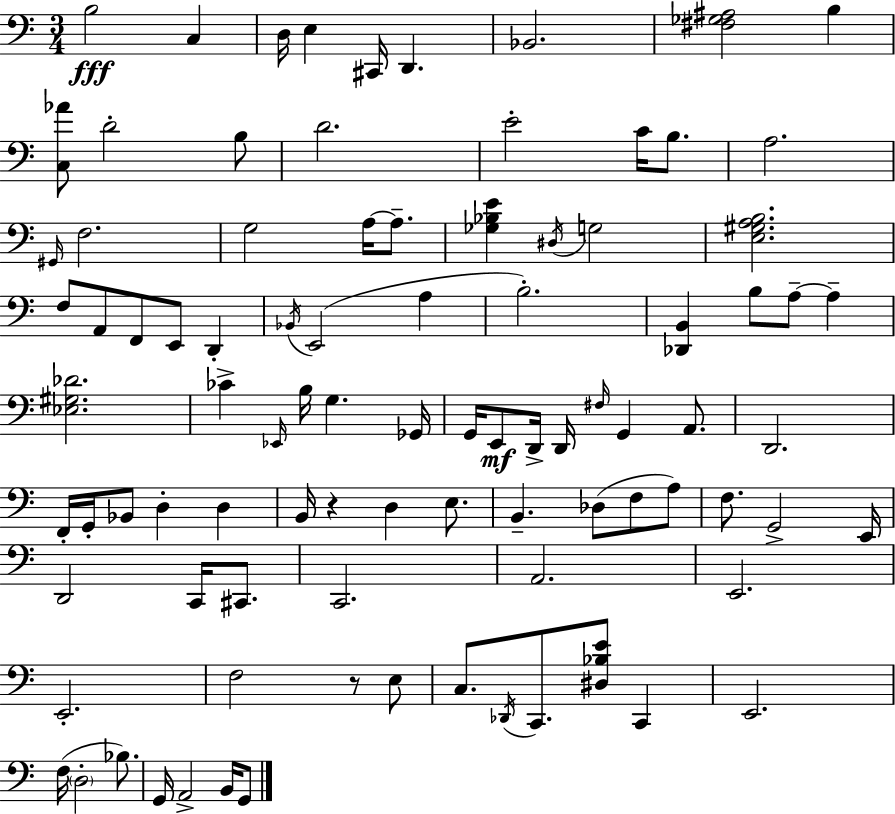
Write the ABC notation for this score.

X:1
T:
M:3/4
L:1/8
K:Am clef=bass
!fff!B,4 C,2 | D,/2 E,2 ^C,,/2 D,,3 | _B,,6 | [^F,_G,^A,]4 B,2 |
[C,_A] .D4 B, | D6 | .E4 C/2 B,3/2 | A,6 |
{^G,,/2} F,6 | G,4 A,/2- !tenuto!A,3/2 | [_G,_B,E]2 {/^D,/2} =G,4 | [E,^G,A,B,]6 |
F, A,, F,, E,, .D,,2 | {/_B,,/2} (E,,4 A,2 | .B,6) | [_D,,B,,]2 B, !tenuto!A,- !tenuto!A,2 |
[_E,^G,_D]6 | !accent!_C2 {_E,,/2} B,/2 G,3 _G,,/2 | G,,/2 !mf!E,, !accent!D,,/2 D,,/2 {^F,/2} G,,2 A,,3/2 | D,,6 |
.F,,/2 .G,,/2 _B,, .D,2 D,2 | B,,/2 z2 D,2 E,3/2 | !tenuto!B,,3 (_D, F, A,) | F,3/2 !accent!G,,4 E,,/2 |
D,,4 C,,/2 ^C,,3/2 | C,,6 | A,,6 | E,,6 |
.E,,6 | F,4 z E, | C,3/2 {/_D,,/2} C,,3/2 [^D,_B,E] C,,2 | E,,6 |
(F,/2 .D,4 _B,3/2) | G,,/2 !accent!A,,4 B,,/2 G,, |]